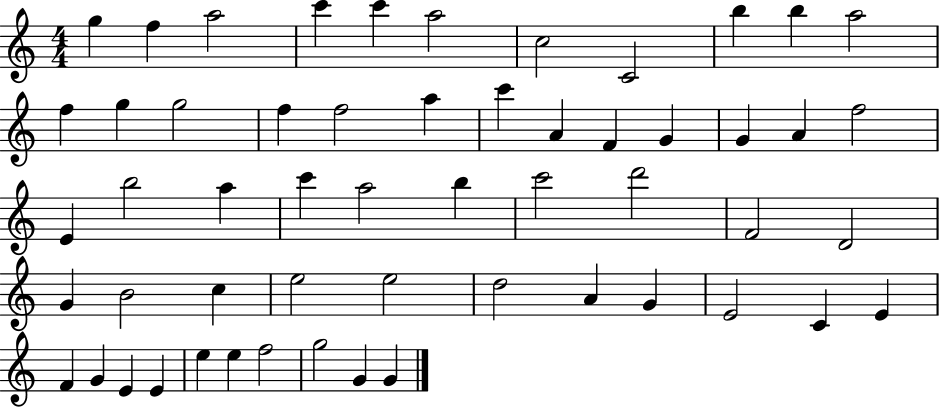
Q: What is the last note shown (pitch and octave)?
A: G4